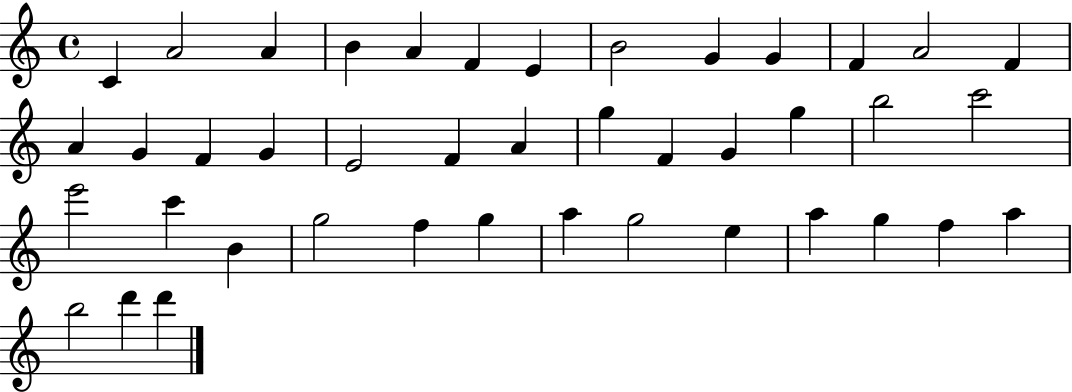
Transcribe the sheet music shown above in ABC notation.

X:1
T:
M:C
L:1/8
K:C
C2 A4 A2 | B2 A2 F2 E2 | B4 G2 G2 | F2 A4 F2 |
A2 G2 F2 G2 | E4 F2 A2 | g2 F2 G2 g2 | b4 c'4 |
e'4 c'2 B2 | g4 f2 g2 | a2 g4 e2 | a2 g2 f2 a2 |
b4 d'2 d'2 |]